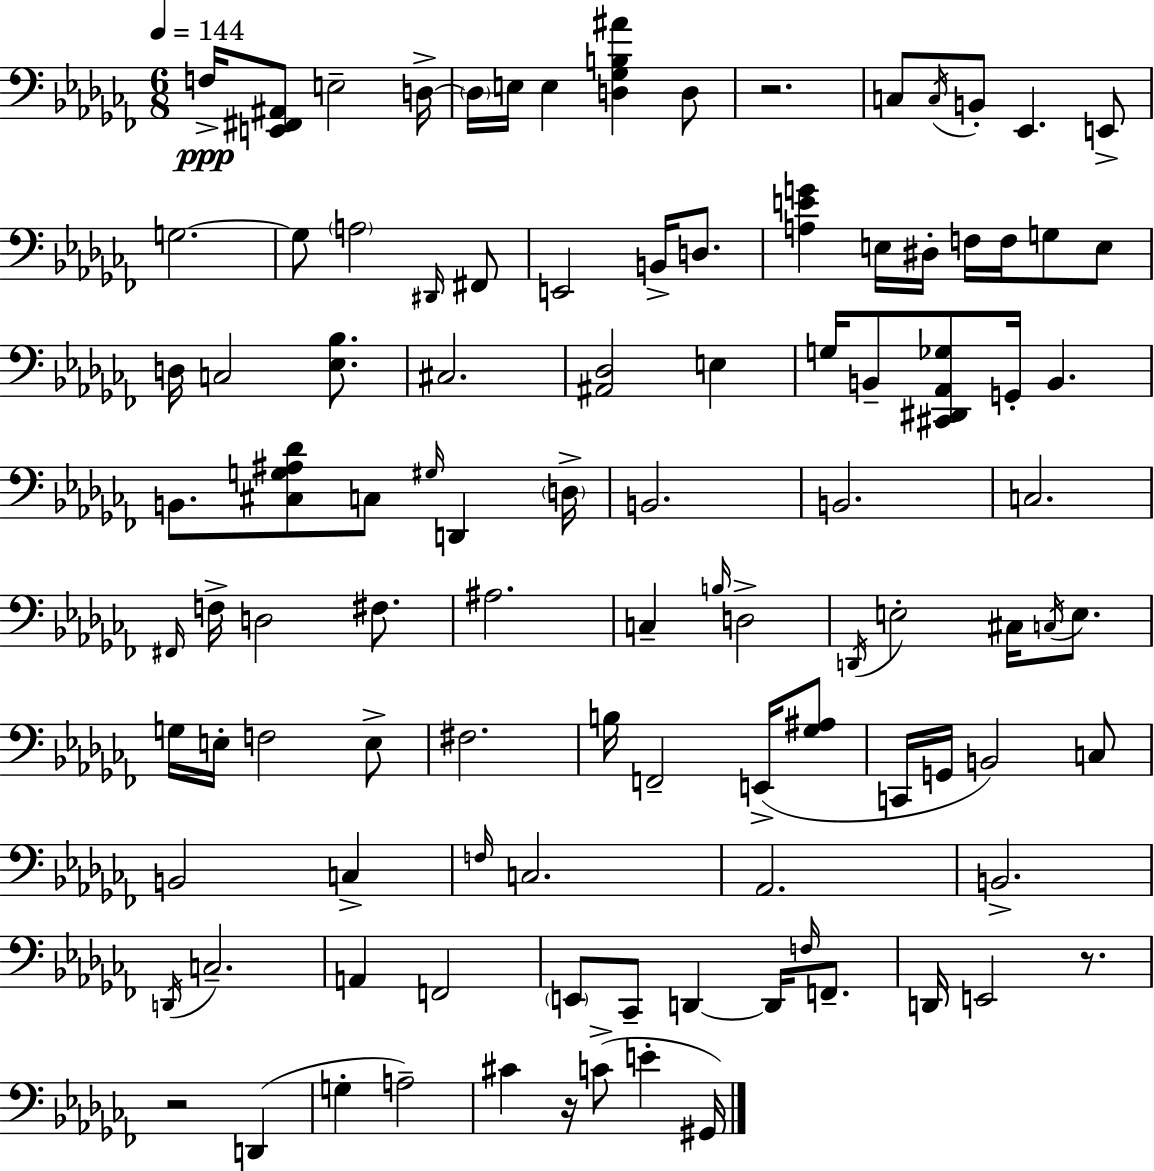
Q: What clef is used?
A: bass